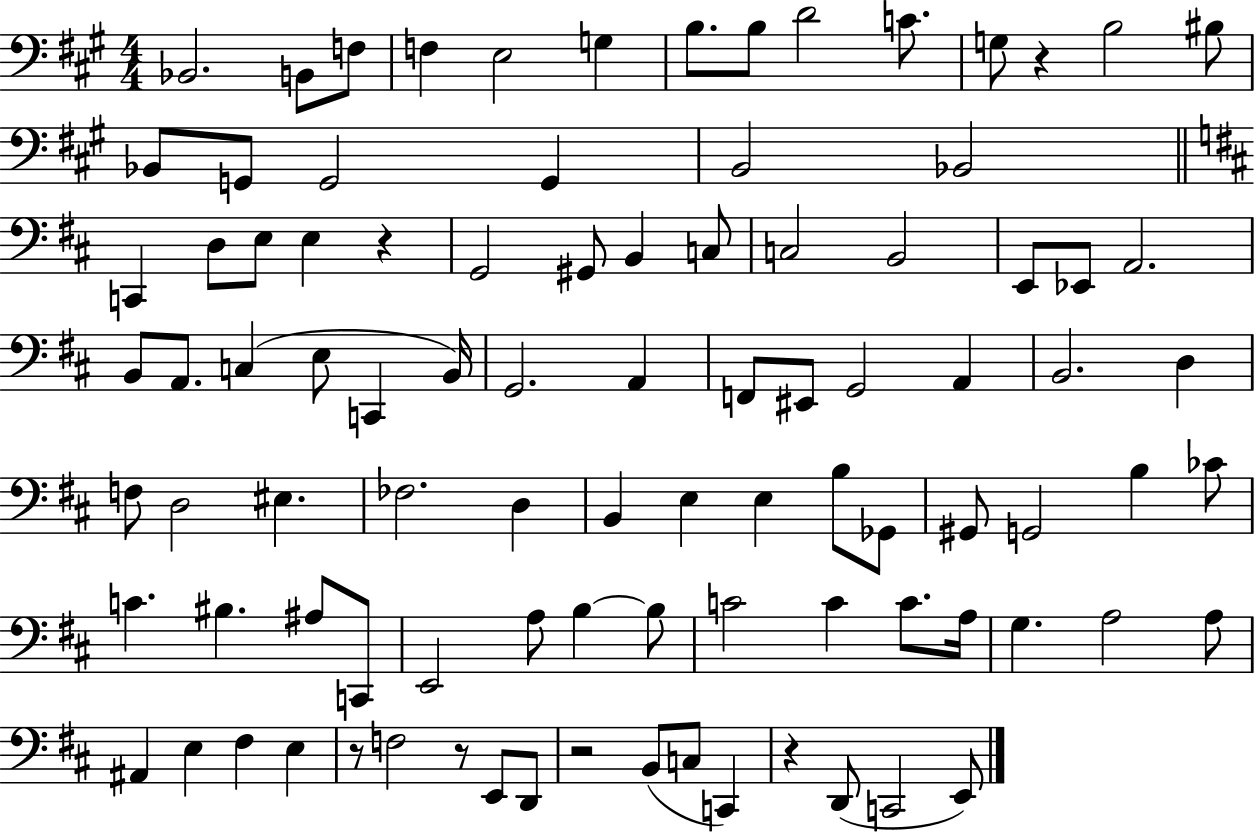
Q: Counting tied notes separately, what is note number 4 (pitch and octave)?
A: F3